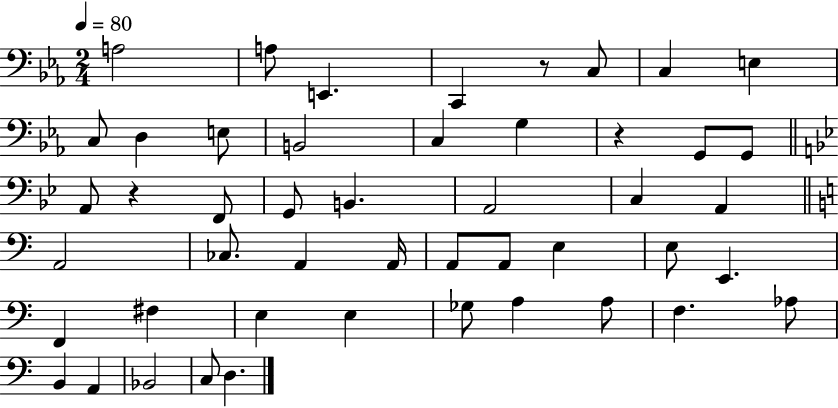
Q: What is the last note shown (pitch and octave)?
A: D3